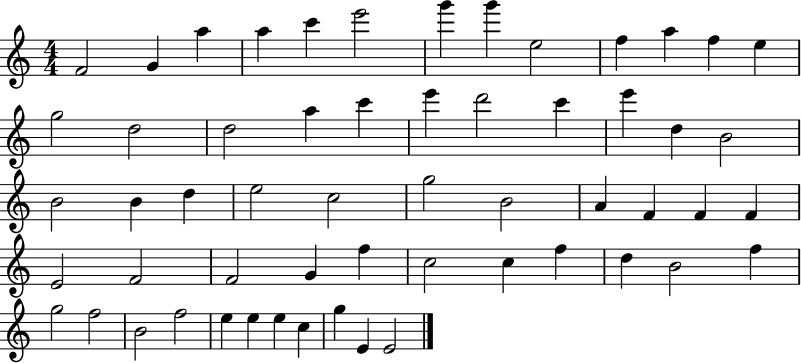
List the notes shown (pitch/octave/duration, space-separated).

F4/h G4/q A5/q A5/q C6/q E6/h G6/q G6/q E5/h F5/q A5/q F5/q E5/q G5/h D5/h D5/h A5/q C6/q E6/q D6/h C6/q E6/q D5/q B4/h B4/h B4/q D5/q E5/h C5/h G5/h B4/h A4/q F4/q F4/q F4/q E4/h F4/h F4/h G4/q F5/q C5/h C5/q F5/q D5/q B4/h F5/q G5/h F5/h B4/h F5/h E5/q E5/q E5/q C5/q G5/q E4/q E4/h